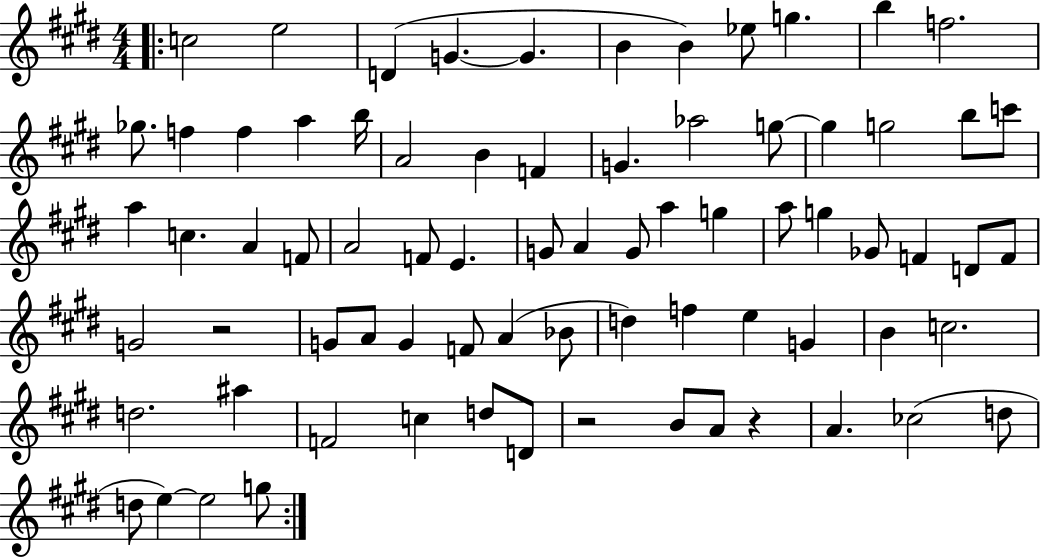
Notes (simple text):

C5/h E5/h D4/q G4/q. G4/q. B4/q B4/q Eb5/e G5/q. B5/q F5/h. Gb5/e. F5/q F5/q A5/q B5/s A4/h B4/q F4/q G4/q. Ab5/h G5/e G5/q G5/h B5/e C6/e A5/q C5/q. A4/q F4/e A4/h F4/e E4/q. G4/e A4/q G4/e A5/q G5/q A5/e G5/q Gb4/e F4/q D4/e F4/e G4/h R/h G4/e A4/e G4/q F4/e A4/q Bb4/e D5/q F5/q E5/q G4/q B4/q C5/h. D5/h. A#5/q F4/h C5/q D5/e D4/e R/h B4/e A4/e R/q A4/q. Cb5/h D5/e D5/e E5/q E5/h G5/e